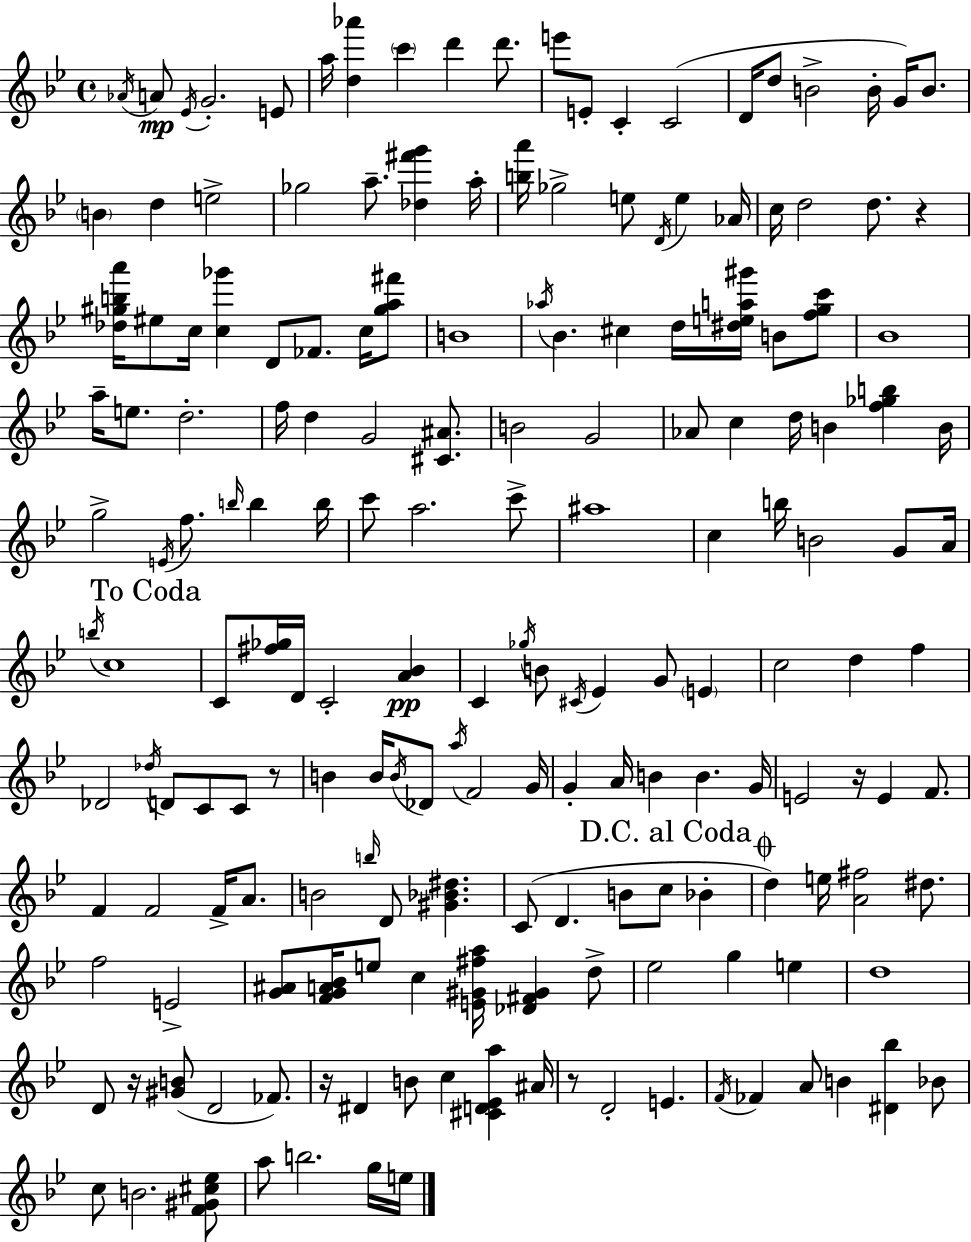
{Ab4/s} A4/e {Eb4/s} G4/h. E4/e A5/s [D5,Ab6]/q C6/q D6/q D6/e. E6/e E4/e C4/q C4/h D4/s D5/e B4/h B4/s G4/s B4/e. B4/q D5/q E5/h Gb5/h A5/e. [Db5,F#6,G6]/q A5/s [B5,A6]/s Gb5/h E5/e {D4/s} E5/q Ab4/s C5/s D5/h D5/e. R/q [Db5,G#5,B5,A6]/s E#5/e C5/s [C5,Gb6]/q D4/e Fb4/e. C5/s [G#5,A5,F#6]/e B4/w {Ab5/s} Bb4/q. C#5/q D5/s [D#5,E5,A5,G#6]/s B4/e [F5,G5,C6]/e Bb4/w A5/s E5/e. D5/h. F5/s D5/q G4/h [C#4,A#4]/e. B4/h G4/h Ab4/e C5/q D5/s B4/q [F5,Gb5,B5]/q B4/s G5/h {E4/s} F5/e. {B5/s} B5/q B5/s C6/e A5/h. C6/e A#5/w C5/q B5/s B4/h G4/e A4/s {B5/s} C5/w C4/e [F#5,Gb5]/s D4/s C4/h [A4,Bb4]/q C4/q {Gb5/s} B4/e {C#4/s} Eb4/q G4/e E4/q C5/h D5/q F5/q Db4/h {Db5/s} D4/e C4/e C4/e R/e B4/q B4/s {B4/s} Db4/e {A5/s} F4/h G4/s G4/q A4/s B4/q B4/q. G4/s E4/h R/s E4/q F4/e. F4/q F4/h F4/s A4/e. B4/h {B5/s} D4/e [G#4,Bb4,D#5]/q. C4/e D4/q. B4/e C5/e Bb4/q D5/q E5/s [A4,F#5]/h D#5/e. F5/h E4/h [G4,A#4]/e [F4,G4,A4,Bb4]/s E5/e C5/q [E4,G#4,F#5,A5]/s [Db4,F#4,G#4]/q D5/e Eb5/h G5/q E5/q D5/w D4/e R/s [G#4,B4]/e D4/h Fb4/e. R/s D#4/q B4/e C5/q [C#4,D4,Eb4,A5]/q A#4/s R/e D4/h E4/q. {F4/s} Fb4/q A4/e B4/q [D#4,Bb5]/q Bb4/e C5/e B4/h. [F4,G#4,C#5,Eb5]/e A5/e B5/h. G5/s E5/s